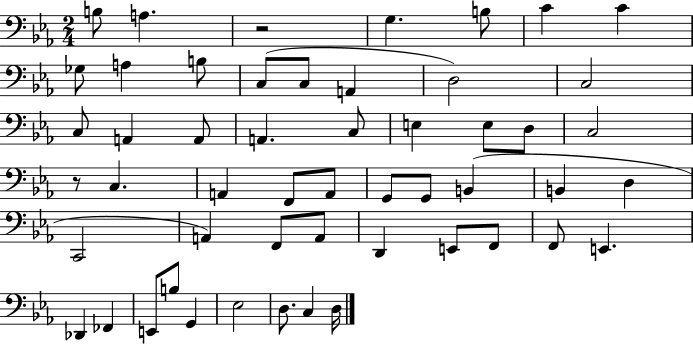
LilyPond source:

{
  \clef bass
  \numericTimeSignature
  \time 2/4
  \key ees \major
  b8 a4. | r2 | g4. b8 | c'4 c'4 | \break ges8 a4 b8 | c8( c8 a,4 | d2) | c2 | \break c8 a,4 a,8 | a,4. c8 | e4 e8 d8 | c2 | \break r8 c4. | a,4 f,8 a,8 | g,8 g,8 b,4( | b,4 d4 | \break c,2 | a,4) f,8 a,8 | d,4 e,8 f,8 | f,8 e,4. | \break des,4 fes,4 | e,8 b8 g,4 | ees2 | d8. c4 d16 | \break \bar "|."
}